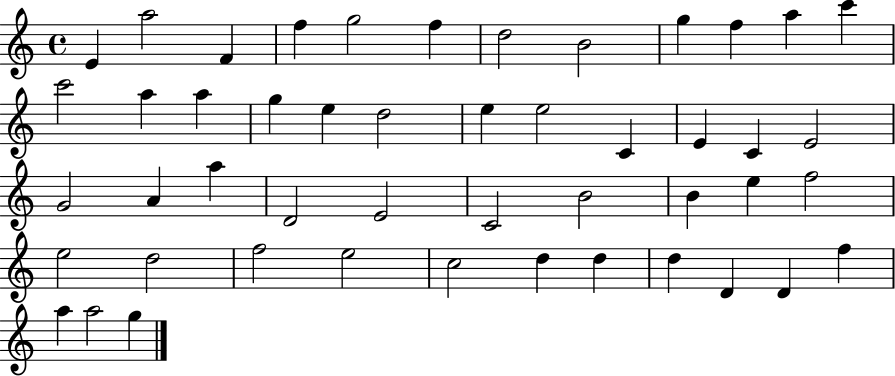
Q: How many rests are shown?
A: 0